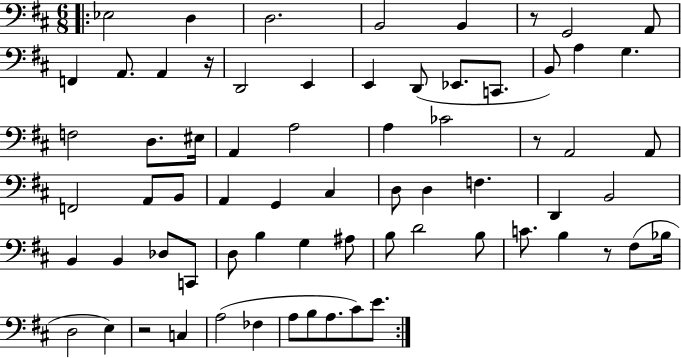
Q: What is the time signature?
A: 6/8